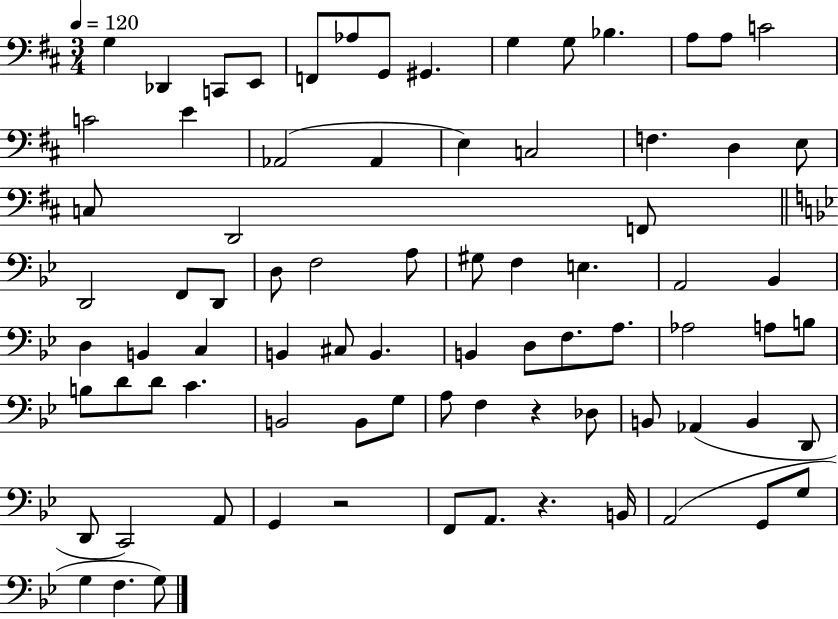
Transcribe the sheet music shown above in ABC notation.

X:1
T:
M:3/4
L:1/8
Q:1/4=120
K:D clef=bass
G,2 _D,,2 =C,, E,, | =F,, _A, G,, ^G,,3 | G,2 G, _B,3 | A, A, =C4 |
=C4 E2 | (_A,,4 _A,,2 | E,2) =C,4 | =F,3 D,2 E, |
=C, D,,4 =F,, ||
K:Bb clef=bass
D,,4 F,, D,, | D, F,4 A, | ^G, F,2 =E,3 | A,,4 B,,2 |
D,2 =B,,2 C,2 | =B,,2 ^C, =B,,3 | =B,,2 D, F,3/2 A,3/2 | _A,4 =A, =B, |
=B, D D C3 | =B,,4 =B,, G, | A, F,2 z2 _D, | =B,, (_A,,2 =B,,2 D,, |
D,, C,,4) A,, | G,,2 z4 | F,, A,,3/2 z3 =B,,/2 | (A,,4 G,, G, |
G,2 F,3 G,) |]